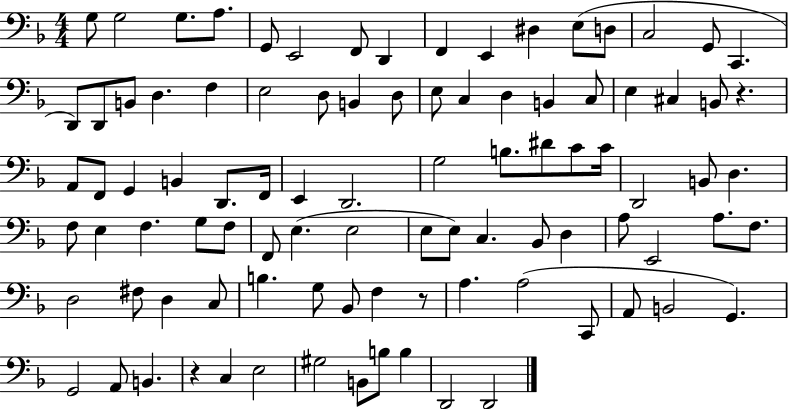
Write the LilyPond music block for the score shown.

{
  \clef bass
  \numericTimeSignature
  \time 4/4
  \key f \major
  g8 g2 g8. a8. | g,8 e,2 f,8 d,4 | f,4 e,4 dis4 e8( d8 | c2 g,8 c,4. | \break d,8) d,8 b,8 d4. f4 | e2 d8 b,4 d8 | e8 c4 d4 b,4 c8 | e4 cis4 b,8 r4. | \break a,8 f,8 g,4 b,4 d,8. f,16 | e,4 d,2. | g2 b8. dis'8 c'8 c'16 | d,2 b,8 d4. | \break f8 e4 f4. g8 f8 | f,8 e4.( e2 | e8 e8) c4. bes,8 d4 | a8 e,2 a8. f8. | \break d2 fis8 d4 c8 | b4. g8 bes,8 f4 r8 | a4. a2( c,8 | a,8 b,2 g,4.) | \break g,2 a,8 b,4. | r4 c4 e2 | gis2 b,8 b8 b4 | d,2 d,2 | \break \bar "|."
}